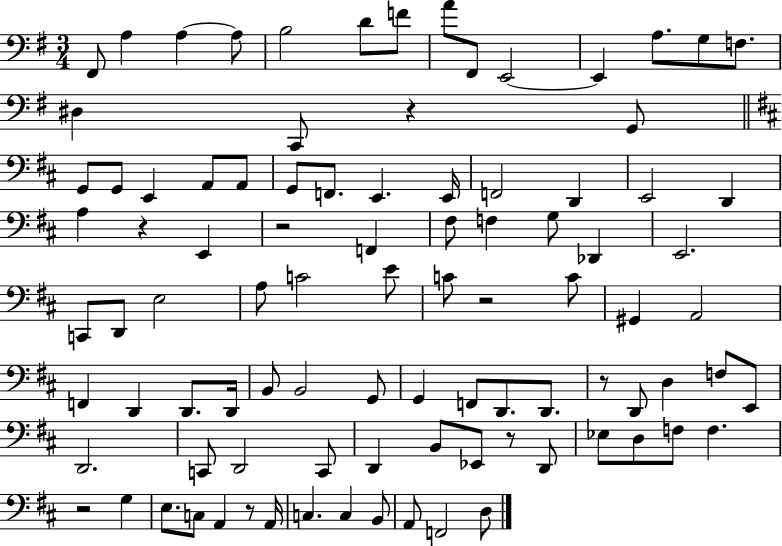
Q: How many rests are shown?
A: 8